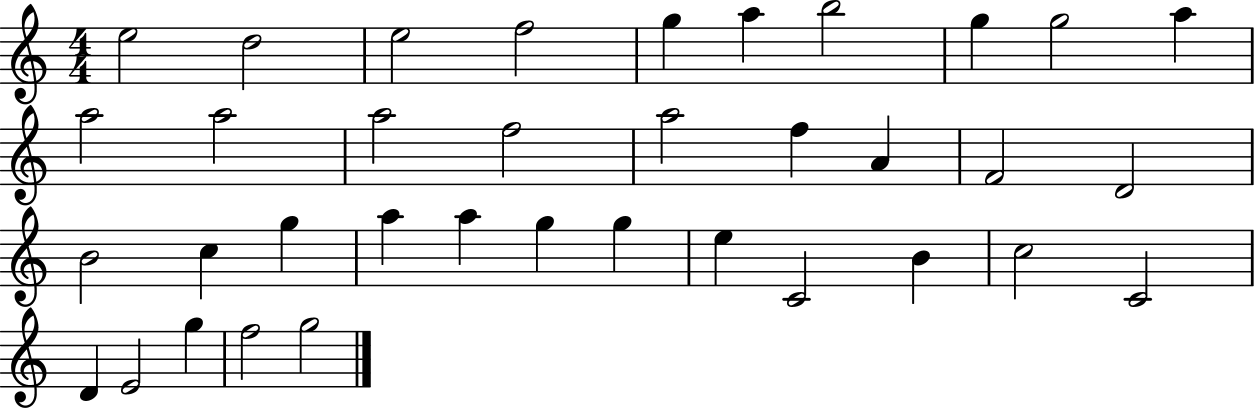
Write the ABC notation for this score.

X:1
T:
M:4/4
L:1/8
K:C
e4 d4 | e4 f4 | g2 a2 b4 | g2 g4 a2 |
a4 a4 | a4 f4 | a4 f2 A2 | F4 D4 |
B4 c2 g2 | a2 a2 g2 g2 | e2 C4 B2 | c4 C4 |
D2 E4 g2 | f4 g4 |]